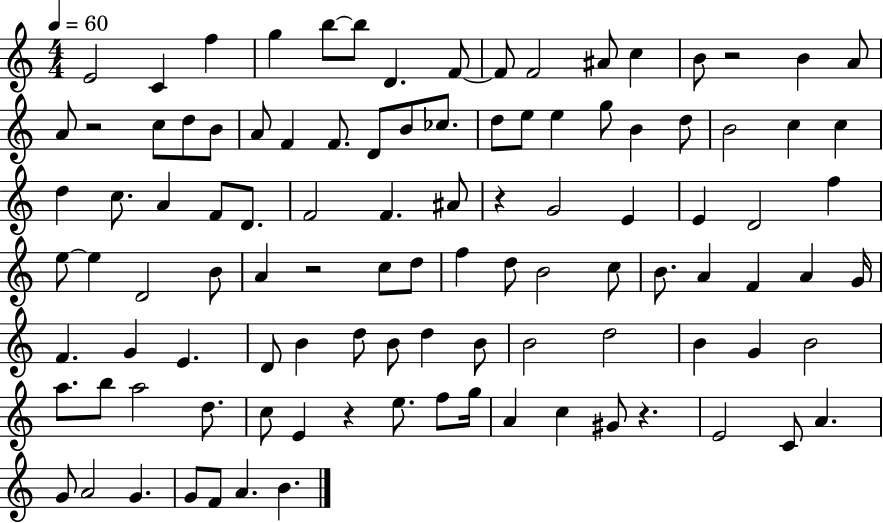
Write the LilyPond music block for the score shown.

{
  \clef treble
  \numericTimeSignature
  \time 4/4
  \key c \major
  \tempo 4 = 60
  e'2 c'4 f''4 | g''4 b''8~ b''8 d'4. f'8~ | f'8 f'2 ais'8 c''4 | b'8 r2 b'4 a'8 | \break a'8 r2 c''8 d''8 b'8 | a'8 f'4 f'8. d'8 b'8 ces''8. | d''8 e''8 e''4 g''8 b'4 d''8 | b'2 c''4 c''4 | \break d''4 c''8. a'4 f'8 d'8. | f'2 f'4. ais'8 | r4 g'2 e'4 | e'4 d'2 f''4 | \break e''8~ e''4 d'2 b'8 | a'4 r2 c''8 d''8 | f''4 d''8 b'2 c''8 | b'8. a'4 f'4 a'4 g'16 | \break f'4. g'4 e'4. | d'8 b'4 d''8 b'8 d''4 b'8 | b'2 d''2 | b'4 g'4 b'2 | \break a''8. b''8 a''2 d''8. | c''8 e'4 r4 e''8. f''8 g''16 | a'4 c''4 gis'8 r4. | e'2 c'8 a'4. | \break g'8 a'2 g'4. | g'8 f'8 a'4. b'4. | \bar "|."
}